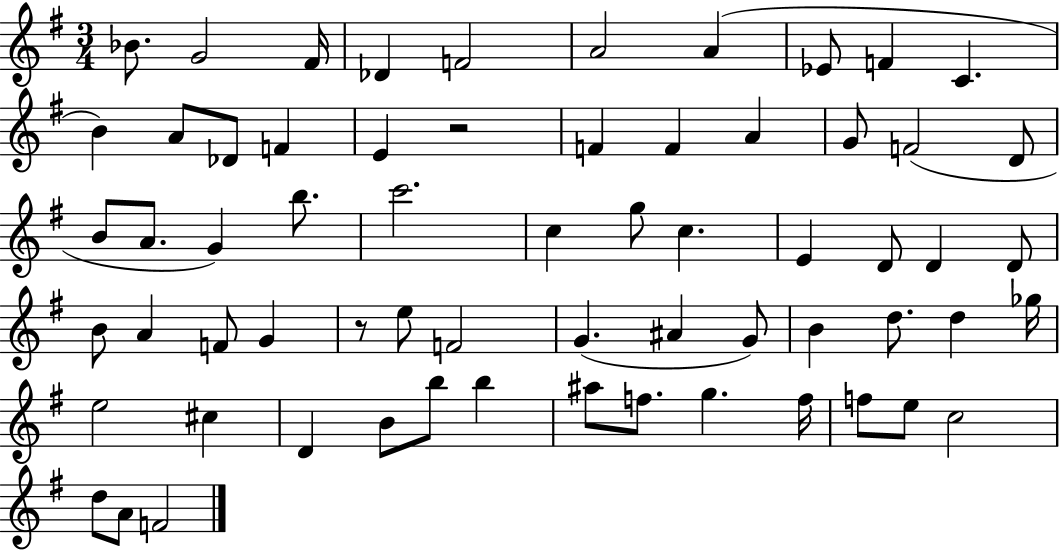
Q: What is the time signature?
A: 3/4